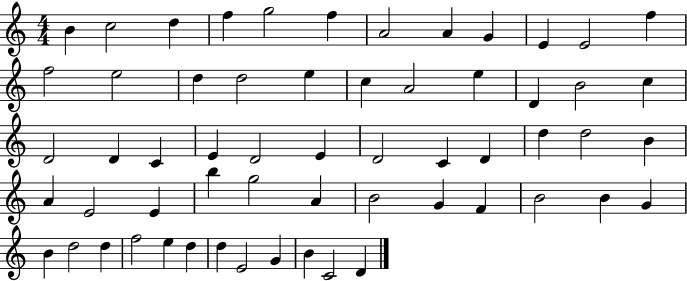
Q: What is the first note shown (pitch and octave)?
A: B4